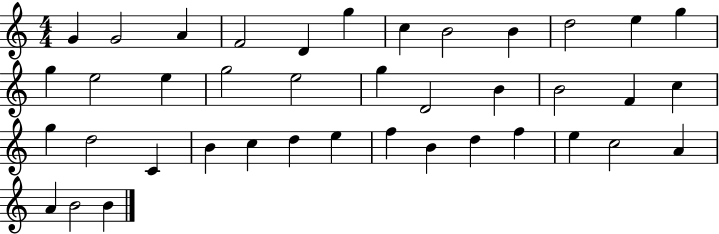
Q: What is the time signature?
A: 4/4